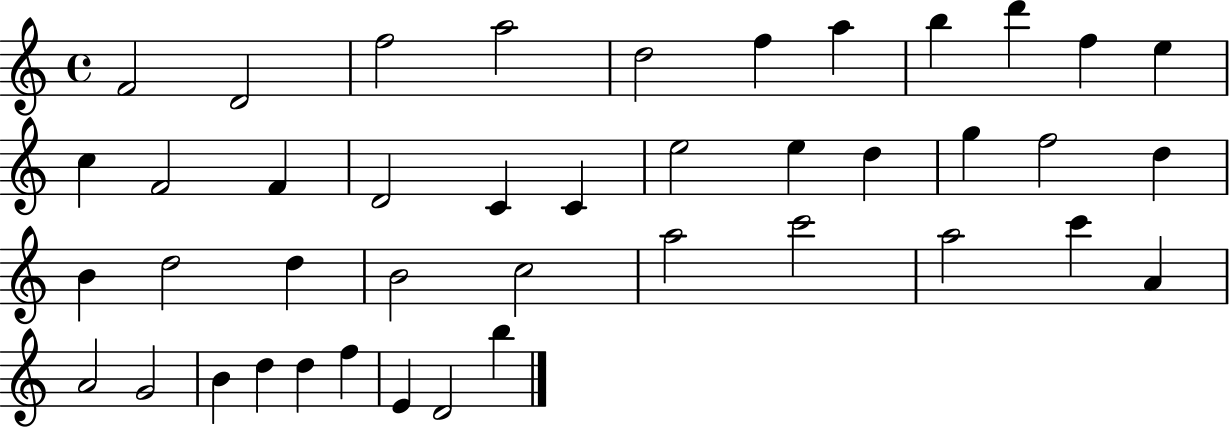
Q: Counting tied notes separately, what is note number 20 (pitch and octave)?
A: D5